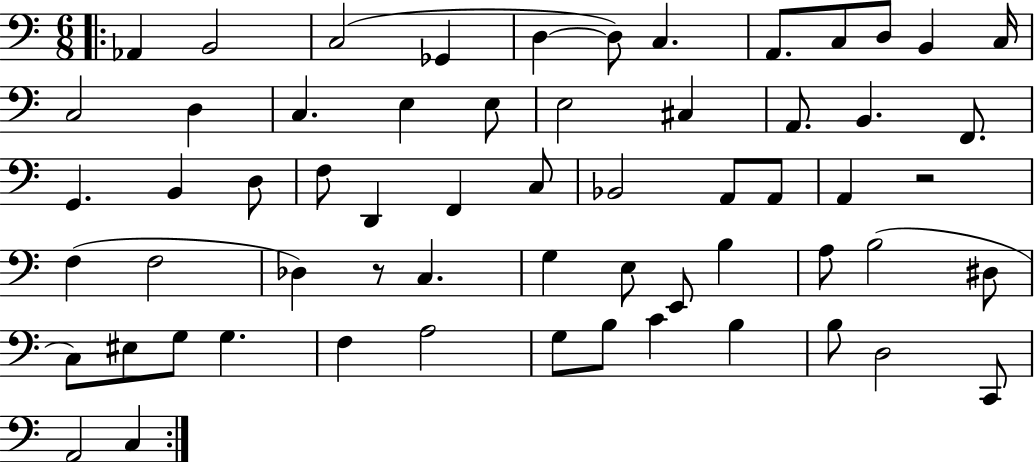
Ab2/q B2/h C3/h Gb2/q D3/q D3/e C3/q. A2/e. C3/e D3/e B2/q C3/s C3/h D3/q C3/q. E3/q E3/e E3/h C#3/q A2/e. B2/q. F2/e. G2/q. B2/q D3/e F3/e D2/q F2/q C3/e Bb2/h A2/e A2/e A2/q R/h F3/q F3/h Db3/q R/e C3/q. G3/q E3/e E2/e B3/q A3/e B3/h D#3/e C3/e E#3/e G3/e G3/q. F3/q A3/h G3/e B3/e C4/q B3/q B3/e D3/h C2/e A2/h C3/q